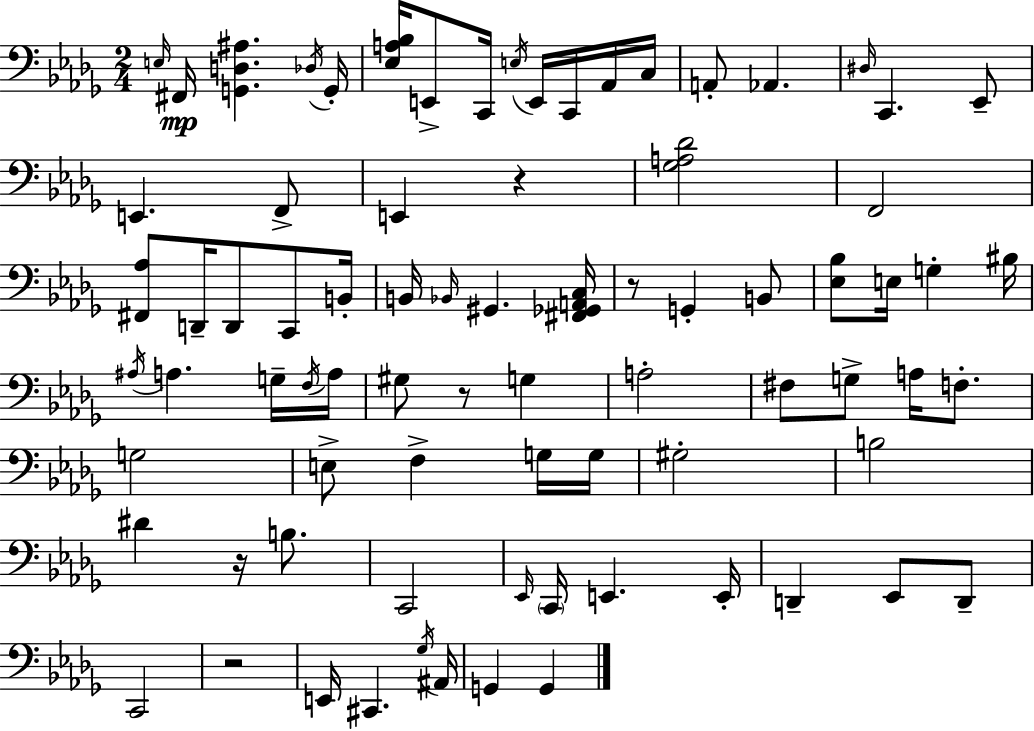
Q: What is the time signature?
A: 2/4